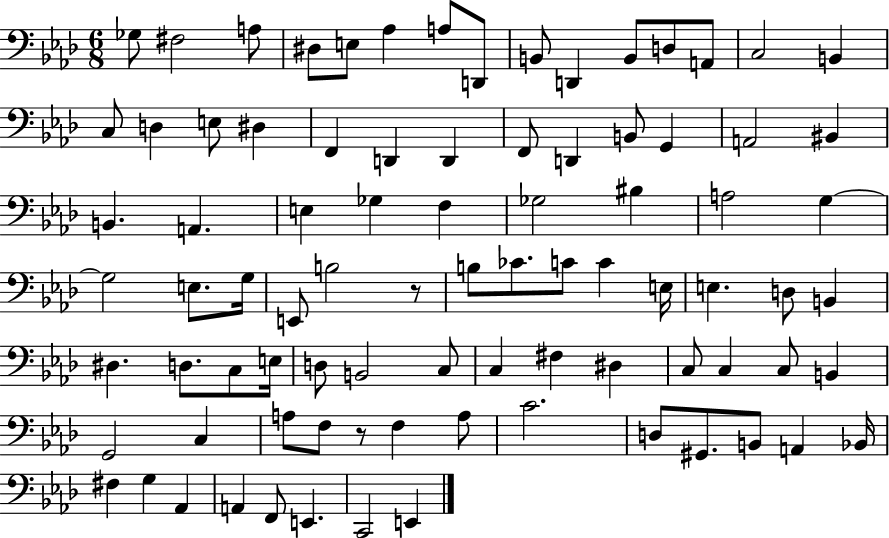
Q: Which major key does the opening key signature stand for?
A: Ab major